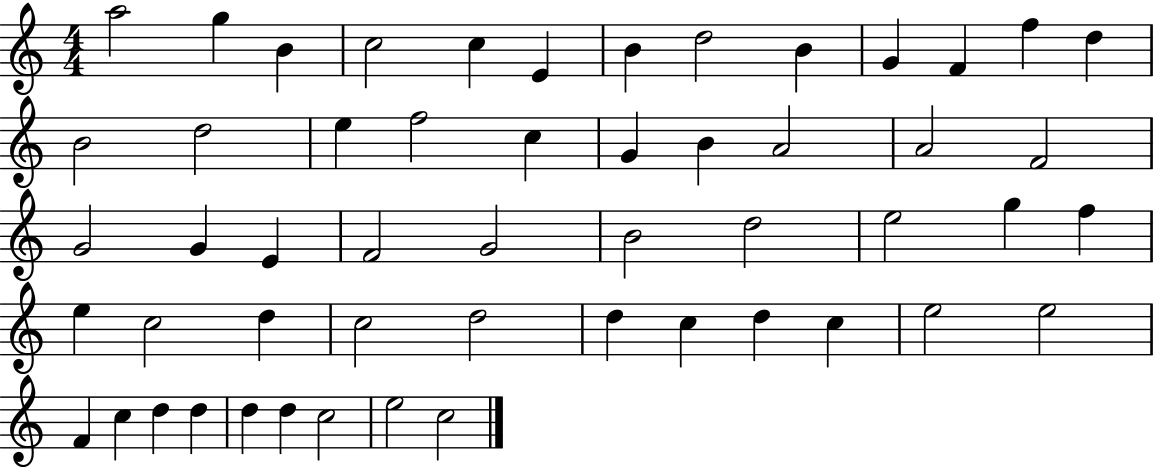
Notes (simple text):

A5/h G5/q B4/q C5/h C5/q E4/q B4/q D5/h B4/q G4/q F4/q F5/q D5/q B4/h D5/h E5/q F5/h C5/q G4/q B4/q A4/h A4/h F4/h G4/h G4/q E4/q F4/h G4/h B4/h D5/h E5/h G5/q F5/q E5/q C5/h D5/q C5/h D5/h D5/q C5/q D5/q C5/q E5/h E5/h F4/q C5/q D5/q D5/q D5/q D5/q C5/h E5/h C5/h